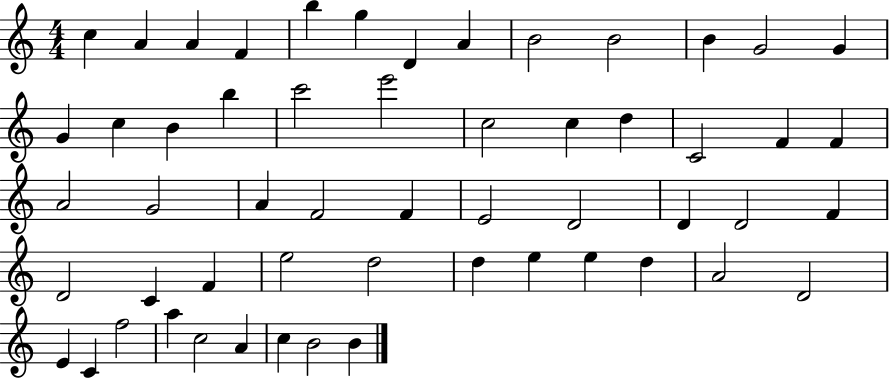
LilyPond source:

{
  \clef treble
  \numericTimeSignature
  \time 4/4
  \key c \major
  c''4 a'4 a'4 f'4 | b''4 g''4 d'4 a'4 | b'2 b'2 | b'4 g'2 g'4 | \break g'4 c''4 b'4 b''4 | c'''2 e'''2 | c''2 c''4 d''4 | c'2 f'4 f'4 | \break a'2 g'2 | a'4 f'2 f'4 | e'2 d'2 | d'4 d'2 f'4 | \break d'2 c'4 f'4 | e''2 d''2 | d''4 e''4 e''4 d''4 | a'2 d'2 | \break e'4 c'4 f''2 | a''4 c''2 a'4 | c''4 b'2 b'4 | \bar "|."
}